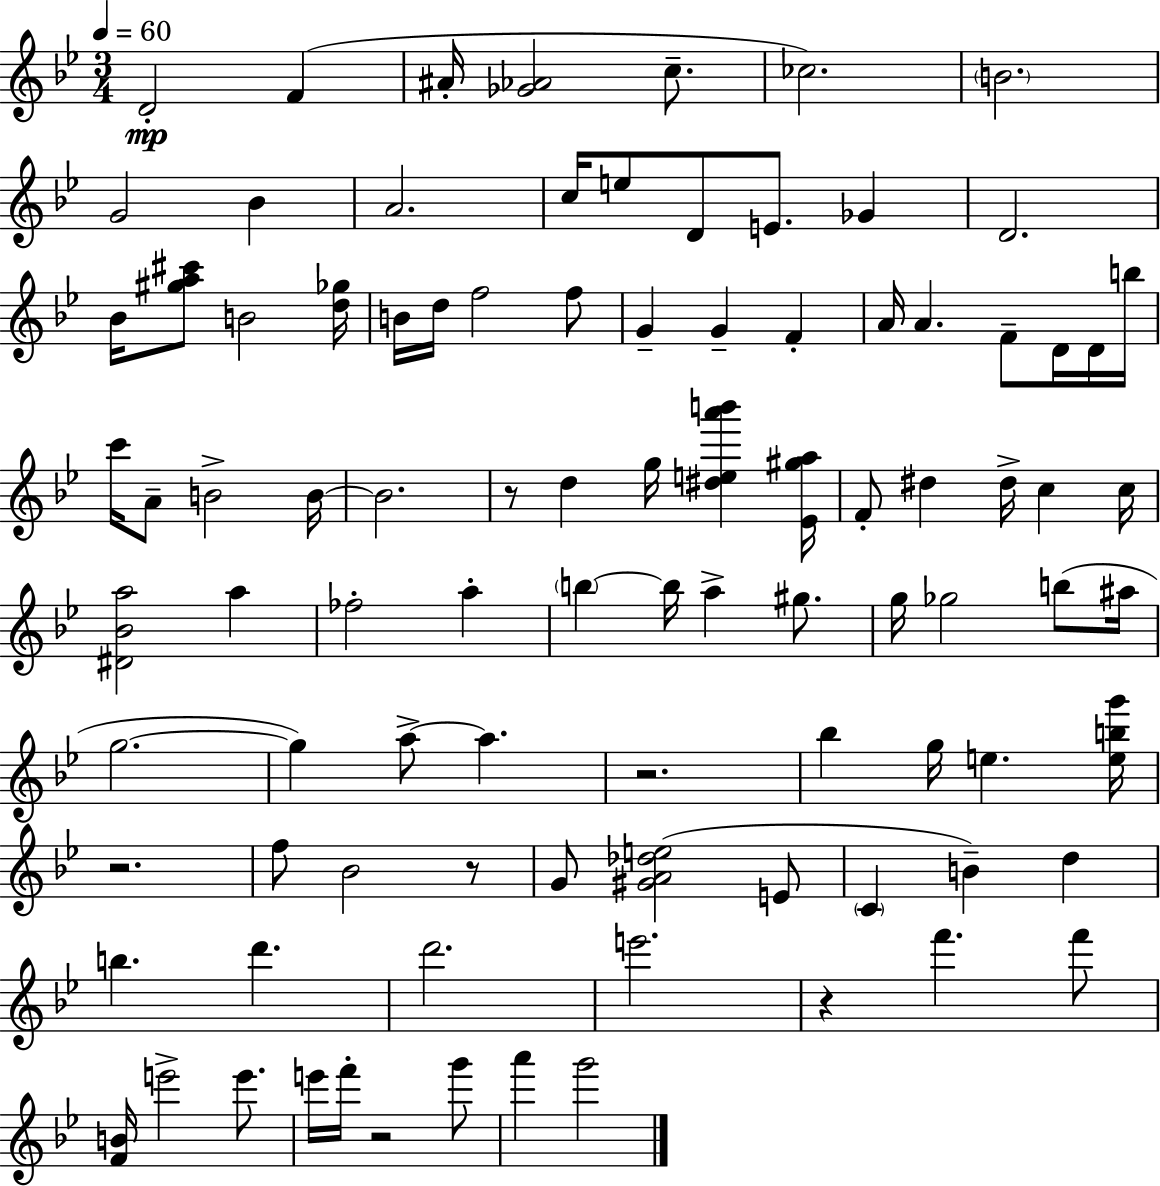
{
  \clef treble
  \numericTimeSignature
  \time 3/4
  \key bes \major
  \tempo 4 = 60
  d'2-.\mp f'4( | ais'16-. <ges' aes'>2 c''8.-- | ces''2.) | \parenthesize b'2. | \break g'2 bes'4 | a'2. | c''16 e''8 d'8 e'8. ges'4 | d'2. | \break bes'16 <gis'' a'' cis'''>8 b'2 <d'' ges''>16 | b'16 d''16 f''2 f''8 | g'4-- g'4-- f'4-. | a'16 a'4. f'8-- d'16 d'16 b''16 | \break c'''16 a'8-- b'2-> b'16~ | b'2. | r8 d''4 g''16 <dis'' e'' a''' b'''>4 <ees' gis'' a''>16 | f'8-. dis''4 dis''16-> c''4 c''16 | \break <dis' bes' a''>2 a''4 | fes''2-. a''4-. | \parenthesize b''4~ b''16 a''4-> gis''8. | g''16 ges''2 b''8( ais''16 | \break g''2.~ | g''4) a''8->~ a''4. | r2. | bes''4 g''16 e''4. <e'' b'' g'''>16 | \break r2. | f''8 bes'2 r8 | g'8 <gis' a' des'' e''>2( e'8 | \parenthesize c'4 b'4--) d''4 | \break b''4. d'''4. | d'''2. | e'''2. | r4 f'''4. f'''8 | \break <f' b'>16 e'''2-> e'''8. | e'''16 f'''16-. r2 g'''8 | a'''4 g'''2 | \bar "|."
}